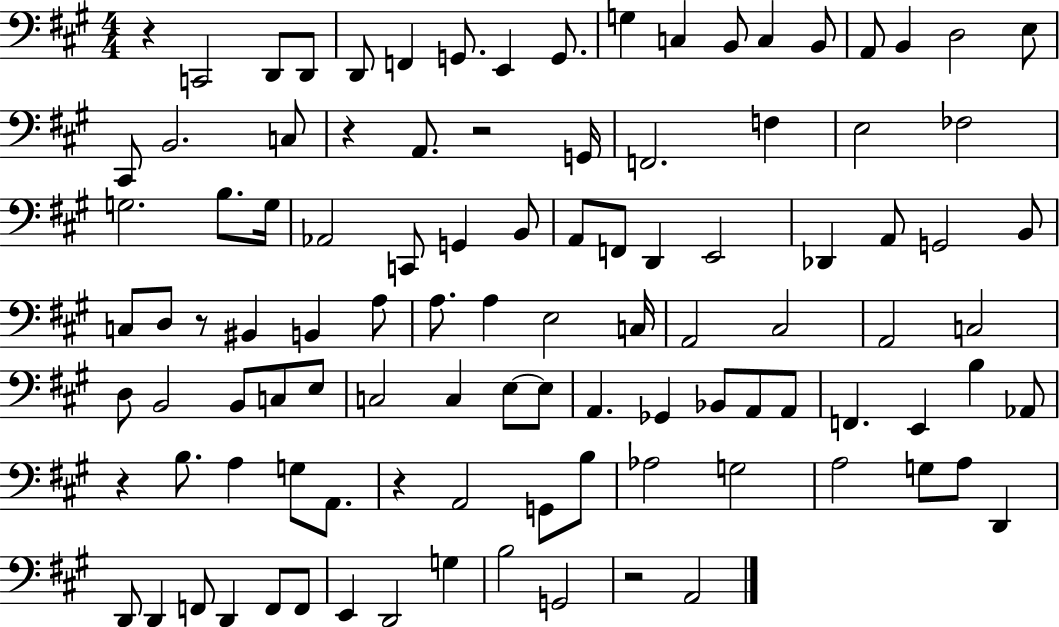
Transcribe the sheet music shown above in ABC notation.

X:1
T:
M:4/4
L:1/8
K:A clef=bass
z2 =C,,4 D,, D,, | D,, =F,,2 =G,,3/2 E,,2 =G,,3/2 | =G,2 =C,2 B,, =C,2 B,, | A,, B,,2 D,4 E, |
C,, B,,6 =C, | z2 A,,3/2 z4 =G,,/2 | =F,,6 =F,2 | E,4 _F,4 |
=G,6 B,3/2 =G,/2 | _A,,4 =C,, =G,,2 B,, | A,, =F,, D,,2 E,,4 | _D,,2 A,, =G,,4 B,, |
=C, D, z ^B,,2 =B,,2 A, | A,3/2 A,2 E,4 =C,/2 | A,,4 C,4 | A,,4 =C,4 |
D, B,,4 B,, =C, E, | =C,4 =C,2 E,- E, | A,,3 _G,,2 _B,, A,, A,, | =F,,3 E,,2 B,2 _A,, |
z2 B,3/2 A,2 =G, A,,3/2 | z2 A,,4 =G,, B, | _A,4 =G,4 | A,4 =G, A, D,,2 |
D,, D,,2 =F,, D,,2 =F,, =F,, | E,,2 D,,4 =G,2 | B,4 =G,,4 | z4 A,,4 |]